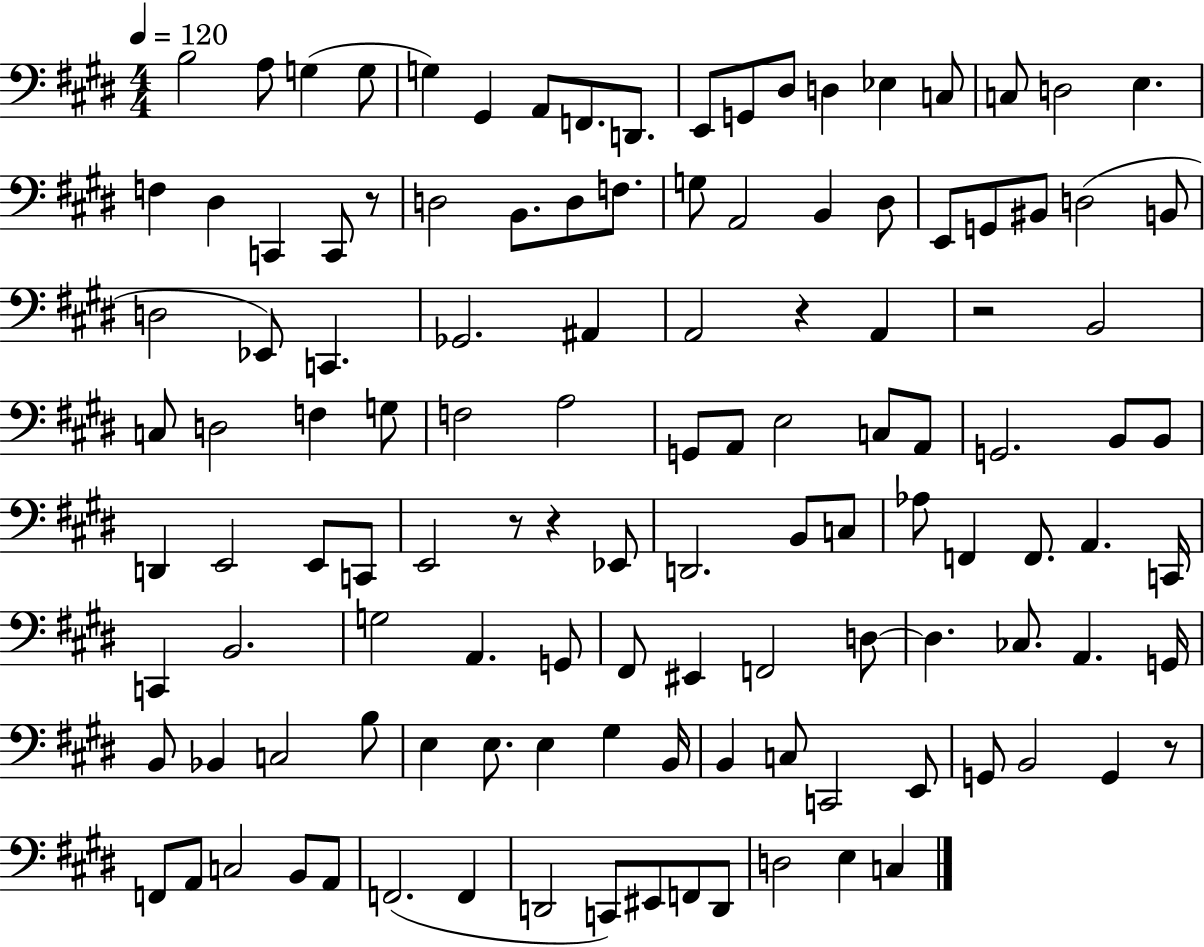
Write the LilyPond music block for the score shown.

{
  \clef bass
  \numericTimeSignature
  \time 4/4
  \key e \major
  \tempo 4 = 120
  b2 a8 g4( g8 | g4) gis,4 a,8 f,8. d,8. | e,8 g,8 dis8 d4 ees4 c8 | c8 d2 e4. | \break f4 dis4 c,4 c,8 r8 | d2 b,8. d8 f8. | g8 a,2 b,4 dis8 | e,8 g,8 bis,8 d2( b,8 | \break d2 ees,8) c,4. | ges,2. ais,4 | a,2 r4 a,4 | r2 b,2 | \break c8 d2 f4 g8 | f2 a2 | g,8 a,8 e2 c8 a,8 | g,2. b,8 b,8 | \break d,4 e,2 e,8 c,8 | e,2 r8 r4 ees,8 | d,2. b,8 c8 | aes8 f,4 f,8. a,4. c,16 | \break c,4 b,2. | g2 a,4. g,8 | fis,8 eis,4 f,2 d8~ | d4. ces8. a,4. g,16 | \break b,8 bes,4 c2 b8 | e4 e8. e4 gis4 b,16 | b,4 c8 c,2 e,8 | g,8 b,2 g,4 r8 | \break f,8 a,8 c2 b,8 a,8 | f,2.( f,4 | d,2 c,8) eis,8 f,8 d,8 | d2 e4 c4 | \break \bar "|."
}